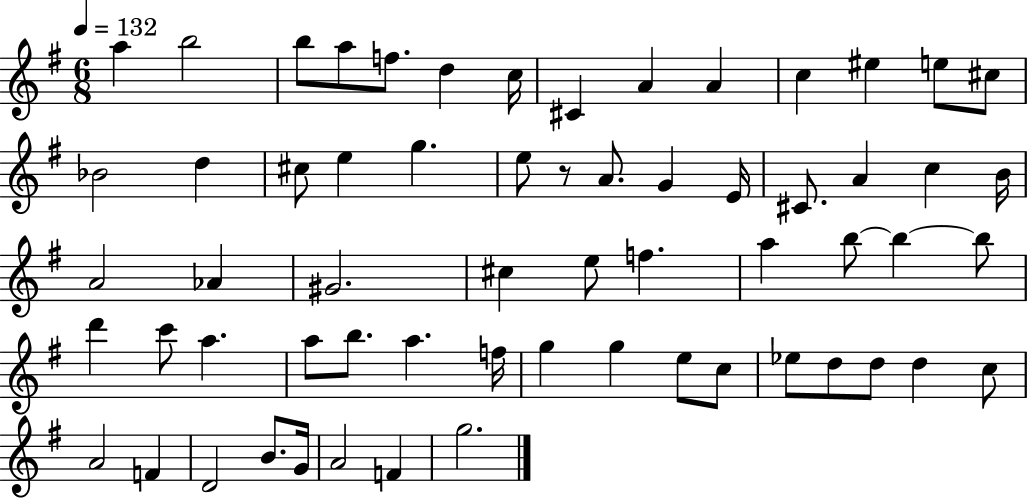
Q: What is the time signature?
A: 6/8